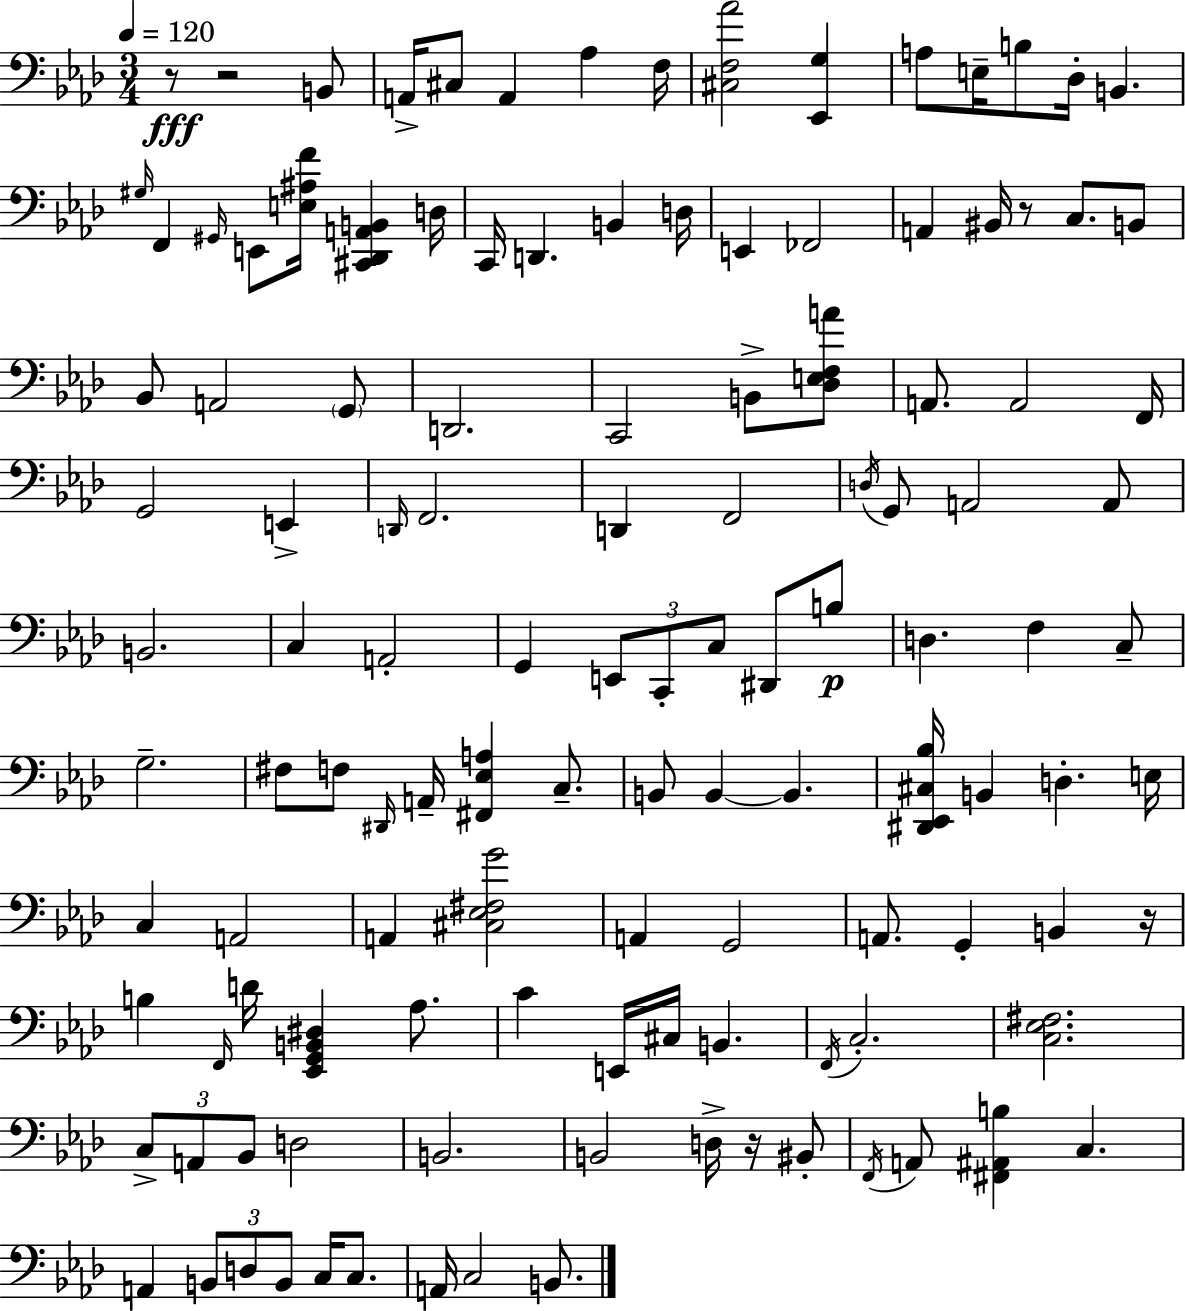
R/e R/h B2/e A2/s C#3/e A2/q Ab3/q F3/s [C#3,F3,Ab4]/h [Eb2,G3]/q A3/e E3/s B3/e Db3/s B2/q. {G#3/s} F2/q {G#2/s} E2/e [E3,A#3,F4]/s [C#2,Db2,A2,B2]/q D3/s C2/s D2/q. B2/q D3/s E2/q Fb2/h A2/q B#2/s R/e C3/e. B2/e Bb2/e A2/h G2/e D2/h. C2/h B2/e [Db3,E3,F3,A4]/e A2/e. A2/h F2/s G2/h E2/q {D2/s} F2/h. D2/q F2/h {D3/s} G2/e A2/h A2/e B2/h. C3/q A2/h G2/q 3(E2/e C2/e C3/e) D#2/e B3/e D3/q. F3/q C3/e G3/h. F#3/e F3/e {D#2/s} A2/s [F#2,Eb3,A3]/q C3/e. B2/e B2/q B2/q. [D#2,Eb2,C#3,Bb3]/s B2/q D3/q. E3/s C3/q A2/h A2/q [C#3,Eb3,F#3,G4]/h A2/q G2/h A2/e. G2/q B2/q R/s B3/q {F2/s} D4/s [Eb2,G2,B2,D#3]/q Ab3/e. C4/q E2/s C#3/s B2/q. {F2/s} C3/h. [C3,Eb3,F#3]/h. 3(C3/e A2/e Bb2/e) D3/h B2/h. B2/h D3/s R/s B#2/e {F2/s} A2/e [F#2,A#2,B3]/q C3/q. A2/q 3(B2/e D3/e B2/e) C3/s C3/e. A2/s C3/h B2/e.